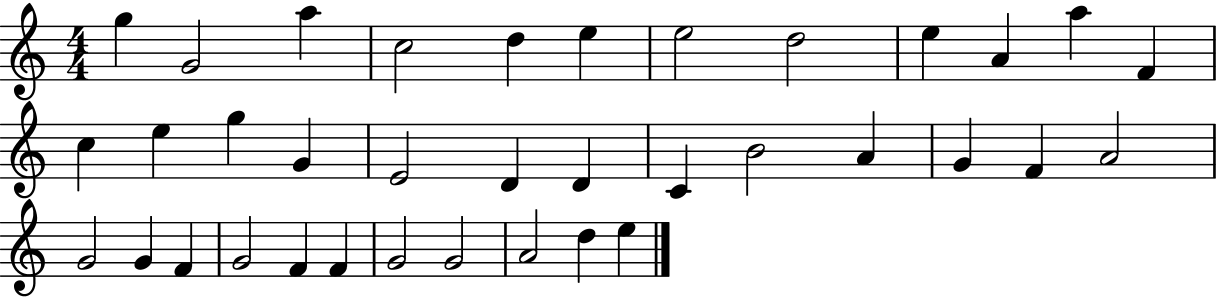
X:1
T:
M:4/4
L:1/8
K:C
g2 G4 a2 | c4 d2 e2 | e4 d4 | e2 A2 a2 F2 |
c2 e2 g2 G2 | E4 D2 D2 | C2 B4 A2 | G2 F2 A4 |
G4 G2 F2 | G4 F2 F2 | G4 G4 | A4 d2 e2 |]